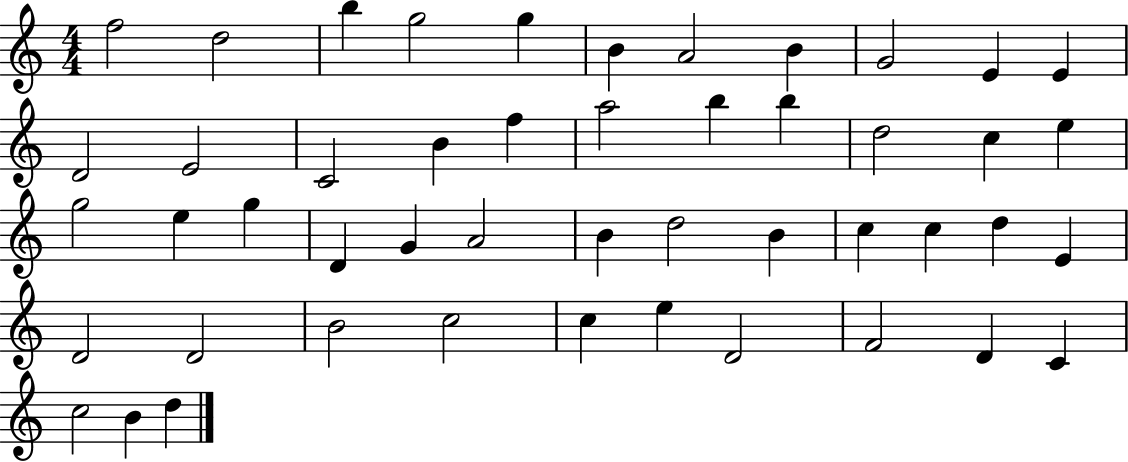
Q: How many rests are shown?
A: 0